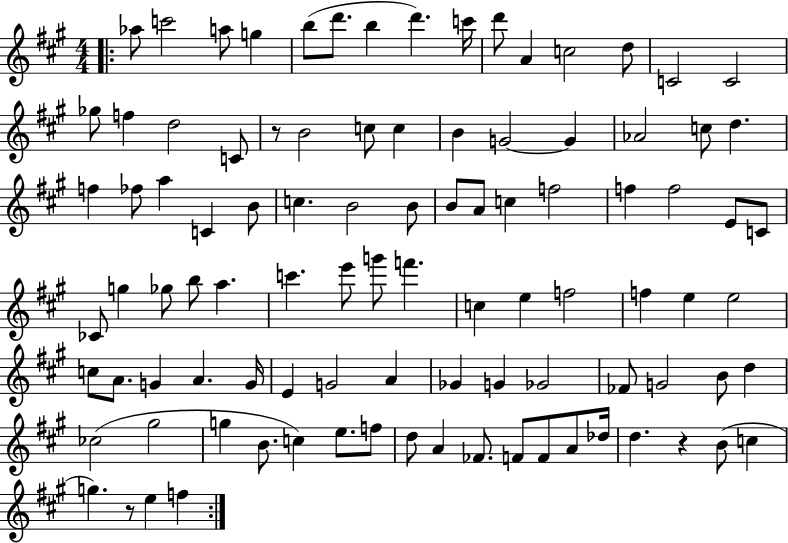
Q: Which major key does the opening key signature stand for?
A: A major